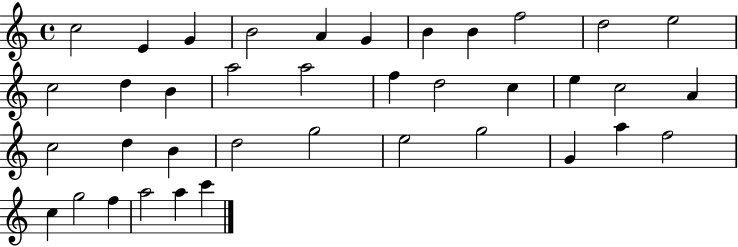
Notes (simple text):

C5/h E4/q G4/q B4/h A4/q G4/q B4/q B4/q F5/h D5/h E5/h C5/h D5/q B4/q A5/h A5/h F5/q D5/h C5/q E5/q C5/h A4/q C5/h D5/q B4/q D5/h G5/h E5/h G5/h G4/q A5/q F5/h C5/q G5/h F5/q A5/h A5/q C6/q